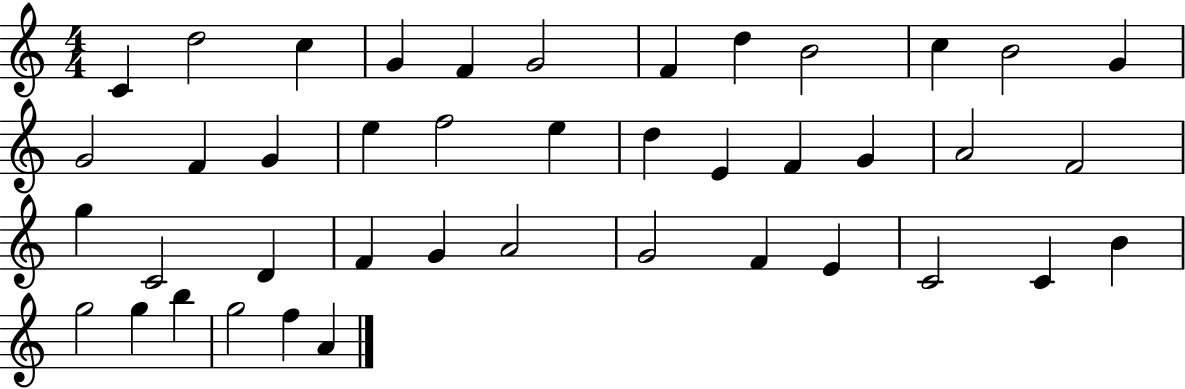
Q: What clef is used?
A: treble